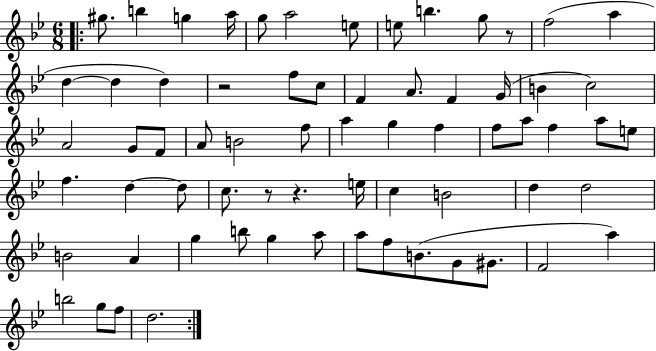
X:1
T:
M:6/8
L:1/8
K:Bb
|: ^g3/2 =b2 =g2 a/2 | g a4 =e | =e =b3 g z | (f4 a2 |
d2- d2 d2) | z4 f c | F2 A3/2 F2 (G/2 | =B2 c4) |
A4 G F | A =B4 f | a2 g2 f2 | f a f2 a =e |
f3 d2- d | c3/2 z z3 =e/2 | c2 =B4 | d2 d4 |
=B4 A2 | g2 =b g2 a | a f (=B3/2 G ^G3/2 | F4 a2) |
=b4 g f | d6 :|